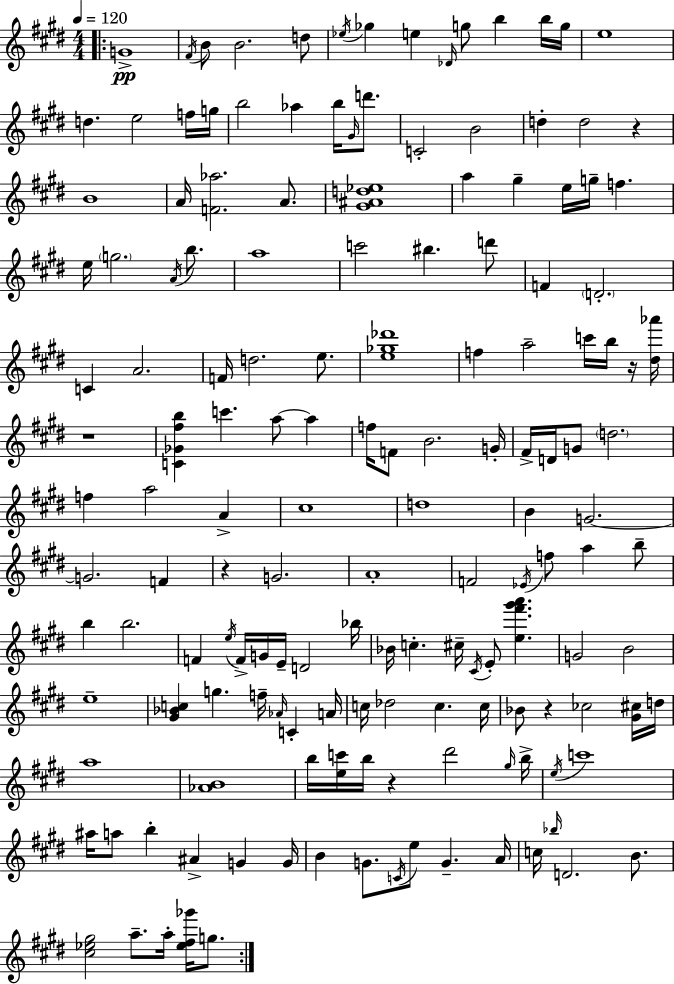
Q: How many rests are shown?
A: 6